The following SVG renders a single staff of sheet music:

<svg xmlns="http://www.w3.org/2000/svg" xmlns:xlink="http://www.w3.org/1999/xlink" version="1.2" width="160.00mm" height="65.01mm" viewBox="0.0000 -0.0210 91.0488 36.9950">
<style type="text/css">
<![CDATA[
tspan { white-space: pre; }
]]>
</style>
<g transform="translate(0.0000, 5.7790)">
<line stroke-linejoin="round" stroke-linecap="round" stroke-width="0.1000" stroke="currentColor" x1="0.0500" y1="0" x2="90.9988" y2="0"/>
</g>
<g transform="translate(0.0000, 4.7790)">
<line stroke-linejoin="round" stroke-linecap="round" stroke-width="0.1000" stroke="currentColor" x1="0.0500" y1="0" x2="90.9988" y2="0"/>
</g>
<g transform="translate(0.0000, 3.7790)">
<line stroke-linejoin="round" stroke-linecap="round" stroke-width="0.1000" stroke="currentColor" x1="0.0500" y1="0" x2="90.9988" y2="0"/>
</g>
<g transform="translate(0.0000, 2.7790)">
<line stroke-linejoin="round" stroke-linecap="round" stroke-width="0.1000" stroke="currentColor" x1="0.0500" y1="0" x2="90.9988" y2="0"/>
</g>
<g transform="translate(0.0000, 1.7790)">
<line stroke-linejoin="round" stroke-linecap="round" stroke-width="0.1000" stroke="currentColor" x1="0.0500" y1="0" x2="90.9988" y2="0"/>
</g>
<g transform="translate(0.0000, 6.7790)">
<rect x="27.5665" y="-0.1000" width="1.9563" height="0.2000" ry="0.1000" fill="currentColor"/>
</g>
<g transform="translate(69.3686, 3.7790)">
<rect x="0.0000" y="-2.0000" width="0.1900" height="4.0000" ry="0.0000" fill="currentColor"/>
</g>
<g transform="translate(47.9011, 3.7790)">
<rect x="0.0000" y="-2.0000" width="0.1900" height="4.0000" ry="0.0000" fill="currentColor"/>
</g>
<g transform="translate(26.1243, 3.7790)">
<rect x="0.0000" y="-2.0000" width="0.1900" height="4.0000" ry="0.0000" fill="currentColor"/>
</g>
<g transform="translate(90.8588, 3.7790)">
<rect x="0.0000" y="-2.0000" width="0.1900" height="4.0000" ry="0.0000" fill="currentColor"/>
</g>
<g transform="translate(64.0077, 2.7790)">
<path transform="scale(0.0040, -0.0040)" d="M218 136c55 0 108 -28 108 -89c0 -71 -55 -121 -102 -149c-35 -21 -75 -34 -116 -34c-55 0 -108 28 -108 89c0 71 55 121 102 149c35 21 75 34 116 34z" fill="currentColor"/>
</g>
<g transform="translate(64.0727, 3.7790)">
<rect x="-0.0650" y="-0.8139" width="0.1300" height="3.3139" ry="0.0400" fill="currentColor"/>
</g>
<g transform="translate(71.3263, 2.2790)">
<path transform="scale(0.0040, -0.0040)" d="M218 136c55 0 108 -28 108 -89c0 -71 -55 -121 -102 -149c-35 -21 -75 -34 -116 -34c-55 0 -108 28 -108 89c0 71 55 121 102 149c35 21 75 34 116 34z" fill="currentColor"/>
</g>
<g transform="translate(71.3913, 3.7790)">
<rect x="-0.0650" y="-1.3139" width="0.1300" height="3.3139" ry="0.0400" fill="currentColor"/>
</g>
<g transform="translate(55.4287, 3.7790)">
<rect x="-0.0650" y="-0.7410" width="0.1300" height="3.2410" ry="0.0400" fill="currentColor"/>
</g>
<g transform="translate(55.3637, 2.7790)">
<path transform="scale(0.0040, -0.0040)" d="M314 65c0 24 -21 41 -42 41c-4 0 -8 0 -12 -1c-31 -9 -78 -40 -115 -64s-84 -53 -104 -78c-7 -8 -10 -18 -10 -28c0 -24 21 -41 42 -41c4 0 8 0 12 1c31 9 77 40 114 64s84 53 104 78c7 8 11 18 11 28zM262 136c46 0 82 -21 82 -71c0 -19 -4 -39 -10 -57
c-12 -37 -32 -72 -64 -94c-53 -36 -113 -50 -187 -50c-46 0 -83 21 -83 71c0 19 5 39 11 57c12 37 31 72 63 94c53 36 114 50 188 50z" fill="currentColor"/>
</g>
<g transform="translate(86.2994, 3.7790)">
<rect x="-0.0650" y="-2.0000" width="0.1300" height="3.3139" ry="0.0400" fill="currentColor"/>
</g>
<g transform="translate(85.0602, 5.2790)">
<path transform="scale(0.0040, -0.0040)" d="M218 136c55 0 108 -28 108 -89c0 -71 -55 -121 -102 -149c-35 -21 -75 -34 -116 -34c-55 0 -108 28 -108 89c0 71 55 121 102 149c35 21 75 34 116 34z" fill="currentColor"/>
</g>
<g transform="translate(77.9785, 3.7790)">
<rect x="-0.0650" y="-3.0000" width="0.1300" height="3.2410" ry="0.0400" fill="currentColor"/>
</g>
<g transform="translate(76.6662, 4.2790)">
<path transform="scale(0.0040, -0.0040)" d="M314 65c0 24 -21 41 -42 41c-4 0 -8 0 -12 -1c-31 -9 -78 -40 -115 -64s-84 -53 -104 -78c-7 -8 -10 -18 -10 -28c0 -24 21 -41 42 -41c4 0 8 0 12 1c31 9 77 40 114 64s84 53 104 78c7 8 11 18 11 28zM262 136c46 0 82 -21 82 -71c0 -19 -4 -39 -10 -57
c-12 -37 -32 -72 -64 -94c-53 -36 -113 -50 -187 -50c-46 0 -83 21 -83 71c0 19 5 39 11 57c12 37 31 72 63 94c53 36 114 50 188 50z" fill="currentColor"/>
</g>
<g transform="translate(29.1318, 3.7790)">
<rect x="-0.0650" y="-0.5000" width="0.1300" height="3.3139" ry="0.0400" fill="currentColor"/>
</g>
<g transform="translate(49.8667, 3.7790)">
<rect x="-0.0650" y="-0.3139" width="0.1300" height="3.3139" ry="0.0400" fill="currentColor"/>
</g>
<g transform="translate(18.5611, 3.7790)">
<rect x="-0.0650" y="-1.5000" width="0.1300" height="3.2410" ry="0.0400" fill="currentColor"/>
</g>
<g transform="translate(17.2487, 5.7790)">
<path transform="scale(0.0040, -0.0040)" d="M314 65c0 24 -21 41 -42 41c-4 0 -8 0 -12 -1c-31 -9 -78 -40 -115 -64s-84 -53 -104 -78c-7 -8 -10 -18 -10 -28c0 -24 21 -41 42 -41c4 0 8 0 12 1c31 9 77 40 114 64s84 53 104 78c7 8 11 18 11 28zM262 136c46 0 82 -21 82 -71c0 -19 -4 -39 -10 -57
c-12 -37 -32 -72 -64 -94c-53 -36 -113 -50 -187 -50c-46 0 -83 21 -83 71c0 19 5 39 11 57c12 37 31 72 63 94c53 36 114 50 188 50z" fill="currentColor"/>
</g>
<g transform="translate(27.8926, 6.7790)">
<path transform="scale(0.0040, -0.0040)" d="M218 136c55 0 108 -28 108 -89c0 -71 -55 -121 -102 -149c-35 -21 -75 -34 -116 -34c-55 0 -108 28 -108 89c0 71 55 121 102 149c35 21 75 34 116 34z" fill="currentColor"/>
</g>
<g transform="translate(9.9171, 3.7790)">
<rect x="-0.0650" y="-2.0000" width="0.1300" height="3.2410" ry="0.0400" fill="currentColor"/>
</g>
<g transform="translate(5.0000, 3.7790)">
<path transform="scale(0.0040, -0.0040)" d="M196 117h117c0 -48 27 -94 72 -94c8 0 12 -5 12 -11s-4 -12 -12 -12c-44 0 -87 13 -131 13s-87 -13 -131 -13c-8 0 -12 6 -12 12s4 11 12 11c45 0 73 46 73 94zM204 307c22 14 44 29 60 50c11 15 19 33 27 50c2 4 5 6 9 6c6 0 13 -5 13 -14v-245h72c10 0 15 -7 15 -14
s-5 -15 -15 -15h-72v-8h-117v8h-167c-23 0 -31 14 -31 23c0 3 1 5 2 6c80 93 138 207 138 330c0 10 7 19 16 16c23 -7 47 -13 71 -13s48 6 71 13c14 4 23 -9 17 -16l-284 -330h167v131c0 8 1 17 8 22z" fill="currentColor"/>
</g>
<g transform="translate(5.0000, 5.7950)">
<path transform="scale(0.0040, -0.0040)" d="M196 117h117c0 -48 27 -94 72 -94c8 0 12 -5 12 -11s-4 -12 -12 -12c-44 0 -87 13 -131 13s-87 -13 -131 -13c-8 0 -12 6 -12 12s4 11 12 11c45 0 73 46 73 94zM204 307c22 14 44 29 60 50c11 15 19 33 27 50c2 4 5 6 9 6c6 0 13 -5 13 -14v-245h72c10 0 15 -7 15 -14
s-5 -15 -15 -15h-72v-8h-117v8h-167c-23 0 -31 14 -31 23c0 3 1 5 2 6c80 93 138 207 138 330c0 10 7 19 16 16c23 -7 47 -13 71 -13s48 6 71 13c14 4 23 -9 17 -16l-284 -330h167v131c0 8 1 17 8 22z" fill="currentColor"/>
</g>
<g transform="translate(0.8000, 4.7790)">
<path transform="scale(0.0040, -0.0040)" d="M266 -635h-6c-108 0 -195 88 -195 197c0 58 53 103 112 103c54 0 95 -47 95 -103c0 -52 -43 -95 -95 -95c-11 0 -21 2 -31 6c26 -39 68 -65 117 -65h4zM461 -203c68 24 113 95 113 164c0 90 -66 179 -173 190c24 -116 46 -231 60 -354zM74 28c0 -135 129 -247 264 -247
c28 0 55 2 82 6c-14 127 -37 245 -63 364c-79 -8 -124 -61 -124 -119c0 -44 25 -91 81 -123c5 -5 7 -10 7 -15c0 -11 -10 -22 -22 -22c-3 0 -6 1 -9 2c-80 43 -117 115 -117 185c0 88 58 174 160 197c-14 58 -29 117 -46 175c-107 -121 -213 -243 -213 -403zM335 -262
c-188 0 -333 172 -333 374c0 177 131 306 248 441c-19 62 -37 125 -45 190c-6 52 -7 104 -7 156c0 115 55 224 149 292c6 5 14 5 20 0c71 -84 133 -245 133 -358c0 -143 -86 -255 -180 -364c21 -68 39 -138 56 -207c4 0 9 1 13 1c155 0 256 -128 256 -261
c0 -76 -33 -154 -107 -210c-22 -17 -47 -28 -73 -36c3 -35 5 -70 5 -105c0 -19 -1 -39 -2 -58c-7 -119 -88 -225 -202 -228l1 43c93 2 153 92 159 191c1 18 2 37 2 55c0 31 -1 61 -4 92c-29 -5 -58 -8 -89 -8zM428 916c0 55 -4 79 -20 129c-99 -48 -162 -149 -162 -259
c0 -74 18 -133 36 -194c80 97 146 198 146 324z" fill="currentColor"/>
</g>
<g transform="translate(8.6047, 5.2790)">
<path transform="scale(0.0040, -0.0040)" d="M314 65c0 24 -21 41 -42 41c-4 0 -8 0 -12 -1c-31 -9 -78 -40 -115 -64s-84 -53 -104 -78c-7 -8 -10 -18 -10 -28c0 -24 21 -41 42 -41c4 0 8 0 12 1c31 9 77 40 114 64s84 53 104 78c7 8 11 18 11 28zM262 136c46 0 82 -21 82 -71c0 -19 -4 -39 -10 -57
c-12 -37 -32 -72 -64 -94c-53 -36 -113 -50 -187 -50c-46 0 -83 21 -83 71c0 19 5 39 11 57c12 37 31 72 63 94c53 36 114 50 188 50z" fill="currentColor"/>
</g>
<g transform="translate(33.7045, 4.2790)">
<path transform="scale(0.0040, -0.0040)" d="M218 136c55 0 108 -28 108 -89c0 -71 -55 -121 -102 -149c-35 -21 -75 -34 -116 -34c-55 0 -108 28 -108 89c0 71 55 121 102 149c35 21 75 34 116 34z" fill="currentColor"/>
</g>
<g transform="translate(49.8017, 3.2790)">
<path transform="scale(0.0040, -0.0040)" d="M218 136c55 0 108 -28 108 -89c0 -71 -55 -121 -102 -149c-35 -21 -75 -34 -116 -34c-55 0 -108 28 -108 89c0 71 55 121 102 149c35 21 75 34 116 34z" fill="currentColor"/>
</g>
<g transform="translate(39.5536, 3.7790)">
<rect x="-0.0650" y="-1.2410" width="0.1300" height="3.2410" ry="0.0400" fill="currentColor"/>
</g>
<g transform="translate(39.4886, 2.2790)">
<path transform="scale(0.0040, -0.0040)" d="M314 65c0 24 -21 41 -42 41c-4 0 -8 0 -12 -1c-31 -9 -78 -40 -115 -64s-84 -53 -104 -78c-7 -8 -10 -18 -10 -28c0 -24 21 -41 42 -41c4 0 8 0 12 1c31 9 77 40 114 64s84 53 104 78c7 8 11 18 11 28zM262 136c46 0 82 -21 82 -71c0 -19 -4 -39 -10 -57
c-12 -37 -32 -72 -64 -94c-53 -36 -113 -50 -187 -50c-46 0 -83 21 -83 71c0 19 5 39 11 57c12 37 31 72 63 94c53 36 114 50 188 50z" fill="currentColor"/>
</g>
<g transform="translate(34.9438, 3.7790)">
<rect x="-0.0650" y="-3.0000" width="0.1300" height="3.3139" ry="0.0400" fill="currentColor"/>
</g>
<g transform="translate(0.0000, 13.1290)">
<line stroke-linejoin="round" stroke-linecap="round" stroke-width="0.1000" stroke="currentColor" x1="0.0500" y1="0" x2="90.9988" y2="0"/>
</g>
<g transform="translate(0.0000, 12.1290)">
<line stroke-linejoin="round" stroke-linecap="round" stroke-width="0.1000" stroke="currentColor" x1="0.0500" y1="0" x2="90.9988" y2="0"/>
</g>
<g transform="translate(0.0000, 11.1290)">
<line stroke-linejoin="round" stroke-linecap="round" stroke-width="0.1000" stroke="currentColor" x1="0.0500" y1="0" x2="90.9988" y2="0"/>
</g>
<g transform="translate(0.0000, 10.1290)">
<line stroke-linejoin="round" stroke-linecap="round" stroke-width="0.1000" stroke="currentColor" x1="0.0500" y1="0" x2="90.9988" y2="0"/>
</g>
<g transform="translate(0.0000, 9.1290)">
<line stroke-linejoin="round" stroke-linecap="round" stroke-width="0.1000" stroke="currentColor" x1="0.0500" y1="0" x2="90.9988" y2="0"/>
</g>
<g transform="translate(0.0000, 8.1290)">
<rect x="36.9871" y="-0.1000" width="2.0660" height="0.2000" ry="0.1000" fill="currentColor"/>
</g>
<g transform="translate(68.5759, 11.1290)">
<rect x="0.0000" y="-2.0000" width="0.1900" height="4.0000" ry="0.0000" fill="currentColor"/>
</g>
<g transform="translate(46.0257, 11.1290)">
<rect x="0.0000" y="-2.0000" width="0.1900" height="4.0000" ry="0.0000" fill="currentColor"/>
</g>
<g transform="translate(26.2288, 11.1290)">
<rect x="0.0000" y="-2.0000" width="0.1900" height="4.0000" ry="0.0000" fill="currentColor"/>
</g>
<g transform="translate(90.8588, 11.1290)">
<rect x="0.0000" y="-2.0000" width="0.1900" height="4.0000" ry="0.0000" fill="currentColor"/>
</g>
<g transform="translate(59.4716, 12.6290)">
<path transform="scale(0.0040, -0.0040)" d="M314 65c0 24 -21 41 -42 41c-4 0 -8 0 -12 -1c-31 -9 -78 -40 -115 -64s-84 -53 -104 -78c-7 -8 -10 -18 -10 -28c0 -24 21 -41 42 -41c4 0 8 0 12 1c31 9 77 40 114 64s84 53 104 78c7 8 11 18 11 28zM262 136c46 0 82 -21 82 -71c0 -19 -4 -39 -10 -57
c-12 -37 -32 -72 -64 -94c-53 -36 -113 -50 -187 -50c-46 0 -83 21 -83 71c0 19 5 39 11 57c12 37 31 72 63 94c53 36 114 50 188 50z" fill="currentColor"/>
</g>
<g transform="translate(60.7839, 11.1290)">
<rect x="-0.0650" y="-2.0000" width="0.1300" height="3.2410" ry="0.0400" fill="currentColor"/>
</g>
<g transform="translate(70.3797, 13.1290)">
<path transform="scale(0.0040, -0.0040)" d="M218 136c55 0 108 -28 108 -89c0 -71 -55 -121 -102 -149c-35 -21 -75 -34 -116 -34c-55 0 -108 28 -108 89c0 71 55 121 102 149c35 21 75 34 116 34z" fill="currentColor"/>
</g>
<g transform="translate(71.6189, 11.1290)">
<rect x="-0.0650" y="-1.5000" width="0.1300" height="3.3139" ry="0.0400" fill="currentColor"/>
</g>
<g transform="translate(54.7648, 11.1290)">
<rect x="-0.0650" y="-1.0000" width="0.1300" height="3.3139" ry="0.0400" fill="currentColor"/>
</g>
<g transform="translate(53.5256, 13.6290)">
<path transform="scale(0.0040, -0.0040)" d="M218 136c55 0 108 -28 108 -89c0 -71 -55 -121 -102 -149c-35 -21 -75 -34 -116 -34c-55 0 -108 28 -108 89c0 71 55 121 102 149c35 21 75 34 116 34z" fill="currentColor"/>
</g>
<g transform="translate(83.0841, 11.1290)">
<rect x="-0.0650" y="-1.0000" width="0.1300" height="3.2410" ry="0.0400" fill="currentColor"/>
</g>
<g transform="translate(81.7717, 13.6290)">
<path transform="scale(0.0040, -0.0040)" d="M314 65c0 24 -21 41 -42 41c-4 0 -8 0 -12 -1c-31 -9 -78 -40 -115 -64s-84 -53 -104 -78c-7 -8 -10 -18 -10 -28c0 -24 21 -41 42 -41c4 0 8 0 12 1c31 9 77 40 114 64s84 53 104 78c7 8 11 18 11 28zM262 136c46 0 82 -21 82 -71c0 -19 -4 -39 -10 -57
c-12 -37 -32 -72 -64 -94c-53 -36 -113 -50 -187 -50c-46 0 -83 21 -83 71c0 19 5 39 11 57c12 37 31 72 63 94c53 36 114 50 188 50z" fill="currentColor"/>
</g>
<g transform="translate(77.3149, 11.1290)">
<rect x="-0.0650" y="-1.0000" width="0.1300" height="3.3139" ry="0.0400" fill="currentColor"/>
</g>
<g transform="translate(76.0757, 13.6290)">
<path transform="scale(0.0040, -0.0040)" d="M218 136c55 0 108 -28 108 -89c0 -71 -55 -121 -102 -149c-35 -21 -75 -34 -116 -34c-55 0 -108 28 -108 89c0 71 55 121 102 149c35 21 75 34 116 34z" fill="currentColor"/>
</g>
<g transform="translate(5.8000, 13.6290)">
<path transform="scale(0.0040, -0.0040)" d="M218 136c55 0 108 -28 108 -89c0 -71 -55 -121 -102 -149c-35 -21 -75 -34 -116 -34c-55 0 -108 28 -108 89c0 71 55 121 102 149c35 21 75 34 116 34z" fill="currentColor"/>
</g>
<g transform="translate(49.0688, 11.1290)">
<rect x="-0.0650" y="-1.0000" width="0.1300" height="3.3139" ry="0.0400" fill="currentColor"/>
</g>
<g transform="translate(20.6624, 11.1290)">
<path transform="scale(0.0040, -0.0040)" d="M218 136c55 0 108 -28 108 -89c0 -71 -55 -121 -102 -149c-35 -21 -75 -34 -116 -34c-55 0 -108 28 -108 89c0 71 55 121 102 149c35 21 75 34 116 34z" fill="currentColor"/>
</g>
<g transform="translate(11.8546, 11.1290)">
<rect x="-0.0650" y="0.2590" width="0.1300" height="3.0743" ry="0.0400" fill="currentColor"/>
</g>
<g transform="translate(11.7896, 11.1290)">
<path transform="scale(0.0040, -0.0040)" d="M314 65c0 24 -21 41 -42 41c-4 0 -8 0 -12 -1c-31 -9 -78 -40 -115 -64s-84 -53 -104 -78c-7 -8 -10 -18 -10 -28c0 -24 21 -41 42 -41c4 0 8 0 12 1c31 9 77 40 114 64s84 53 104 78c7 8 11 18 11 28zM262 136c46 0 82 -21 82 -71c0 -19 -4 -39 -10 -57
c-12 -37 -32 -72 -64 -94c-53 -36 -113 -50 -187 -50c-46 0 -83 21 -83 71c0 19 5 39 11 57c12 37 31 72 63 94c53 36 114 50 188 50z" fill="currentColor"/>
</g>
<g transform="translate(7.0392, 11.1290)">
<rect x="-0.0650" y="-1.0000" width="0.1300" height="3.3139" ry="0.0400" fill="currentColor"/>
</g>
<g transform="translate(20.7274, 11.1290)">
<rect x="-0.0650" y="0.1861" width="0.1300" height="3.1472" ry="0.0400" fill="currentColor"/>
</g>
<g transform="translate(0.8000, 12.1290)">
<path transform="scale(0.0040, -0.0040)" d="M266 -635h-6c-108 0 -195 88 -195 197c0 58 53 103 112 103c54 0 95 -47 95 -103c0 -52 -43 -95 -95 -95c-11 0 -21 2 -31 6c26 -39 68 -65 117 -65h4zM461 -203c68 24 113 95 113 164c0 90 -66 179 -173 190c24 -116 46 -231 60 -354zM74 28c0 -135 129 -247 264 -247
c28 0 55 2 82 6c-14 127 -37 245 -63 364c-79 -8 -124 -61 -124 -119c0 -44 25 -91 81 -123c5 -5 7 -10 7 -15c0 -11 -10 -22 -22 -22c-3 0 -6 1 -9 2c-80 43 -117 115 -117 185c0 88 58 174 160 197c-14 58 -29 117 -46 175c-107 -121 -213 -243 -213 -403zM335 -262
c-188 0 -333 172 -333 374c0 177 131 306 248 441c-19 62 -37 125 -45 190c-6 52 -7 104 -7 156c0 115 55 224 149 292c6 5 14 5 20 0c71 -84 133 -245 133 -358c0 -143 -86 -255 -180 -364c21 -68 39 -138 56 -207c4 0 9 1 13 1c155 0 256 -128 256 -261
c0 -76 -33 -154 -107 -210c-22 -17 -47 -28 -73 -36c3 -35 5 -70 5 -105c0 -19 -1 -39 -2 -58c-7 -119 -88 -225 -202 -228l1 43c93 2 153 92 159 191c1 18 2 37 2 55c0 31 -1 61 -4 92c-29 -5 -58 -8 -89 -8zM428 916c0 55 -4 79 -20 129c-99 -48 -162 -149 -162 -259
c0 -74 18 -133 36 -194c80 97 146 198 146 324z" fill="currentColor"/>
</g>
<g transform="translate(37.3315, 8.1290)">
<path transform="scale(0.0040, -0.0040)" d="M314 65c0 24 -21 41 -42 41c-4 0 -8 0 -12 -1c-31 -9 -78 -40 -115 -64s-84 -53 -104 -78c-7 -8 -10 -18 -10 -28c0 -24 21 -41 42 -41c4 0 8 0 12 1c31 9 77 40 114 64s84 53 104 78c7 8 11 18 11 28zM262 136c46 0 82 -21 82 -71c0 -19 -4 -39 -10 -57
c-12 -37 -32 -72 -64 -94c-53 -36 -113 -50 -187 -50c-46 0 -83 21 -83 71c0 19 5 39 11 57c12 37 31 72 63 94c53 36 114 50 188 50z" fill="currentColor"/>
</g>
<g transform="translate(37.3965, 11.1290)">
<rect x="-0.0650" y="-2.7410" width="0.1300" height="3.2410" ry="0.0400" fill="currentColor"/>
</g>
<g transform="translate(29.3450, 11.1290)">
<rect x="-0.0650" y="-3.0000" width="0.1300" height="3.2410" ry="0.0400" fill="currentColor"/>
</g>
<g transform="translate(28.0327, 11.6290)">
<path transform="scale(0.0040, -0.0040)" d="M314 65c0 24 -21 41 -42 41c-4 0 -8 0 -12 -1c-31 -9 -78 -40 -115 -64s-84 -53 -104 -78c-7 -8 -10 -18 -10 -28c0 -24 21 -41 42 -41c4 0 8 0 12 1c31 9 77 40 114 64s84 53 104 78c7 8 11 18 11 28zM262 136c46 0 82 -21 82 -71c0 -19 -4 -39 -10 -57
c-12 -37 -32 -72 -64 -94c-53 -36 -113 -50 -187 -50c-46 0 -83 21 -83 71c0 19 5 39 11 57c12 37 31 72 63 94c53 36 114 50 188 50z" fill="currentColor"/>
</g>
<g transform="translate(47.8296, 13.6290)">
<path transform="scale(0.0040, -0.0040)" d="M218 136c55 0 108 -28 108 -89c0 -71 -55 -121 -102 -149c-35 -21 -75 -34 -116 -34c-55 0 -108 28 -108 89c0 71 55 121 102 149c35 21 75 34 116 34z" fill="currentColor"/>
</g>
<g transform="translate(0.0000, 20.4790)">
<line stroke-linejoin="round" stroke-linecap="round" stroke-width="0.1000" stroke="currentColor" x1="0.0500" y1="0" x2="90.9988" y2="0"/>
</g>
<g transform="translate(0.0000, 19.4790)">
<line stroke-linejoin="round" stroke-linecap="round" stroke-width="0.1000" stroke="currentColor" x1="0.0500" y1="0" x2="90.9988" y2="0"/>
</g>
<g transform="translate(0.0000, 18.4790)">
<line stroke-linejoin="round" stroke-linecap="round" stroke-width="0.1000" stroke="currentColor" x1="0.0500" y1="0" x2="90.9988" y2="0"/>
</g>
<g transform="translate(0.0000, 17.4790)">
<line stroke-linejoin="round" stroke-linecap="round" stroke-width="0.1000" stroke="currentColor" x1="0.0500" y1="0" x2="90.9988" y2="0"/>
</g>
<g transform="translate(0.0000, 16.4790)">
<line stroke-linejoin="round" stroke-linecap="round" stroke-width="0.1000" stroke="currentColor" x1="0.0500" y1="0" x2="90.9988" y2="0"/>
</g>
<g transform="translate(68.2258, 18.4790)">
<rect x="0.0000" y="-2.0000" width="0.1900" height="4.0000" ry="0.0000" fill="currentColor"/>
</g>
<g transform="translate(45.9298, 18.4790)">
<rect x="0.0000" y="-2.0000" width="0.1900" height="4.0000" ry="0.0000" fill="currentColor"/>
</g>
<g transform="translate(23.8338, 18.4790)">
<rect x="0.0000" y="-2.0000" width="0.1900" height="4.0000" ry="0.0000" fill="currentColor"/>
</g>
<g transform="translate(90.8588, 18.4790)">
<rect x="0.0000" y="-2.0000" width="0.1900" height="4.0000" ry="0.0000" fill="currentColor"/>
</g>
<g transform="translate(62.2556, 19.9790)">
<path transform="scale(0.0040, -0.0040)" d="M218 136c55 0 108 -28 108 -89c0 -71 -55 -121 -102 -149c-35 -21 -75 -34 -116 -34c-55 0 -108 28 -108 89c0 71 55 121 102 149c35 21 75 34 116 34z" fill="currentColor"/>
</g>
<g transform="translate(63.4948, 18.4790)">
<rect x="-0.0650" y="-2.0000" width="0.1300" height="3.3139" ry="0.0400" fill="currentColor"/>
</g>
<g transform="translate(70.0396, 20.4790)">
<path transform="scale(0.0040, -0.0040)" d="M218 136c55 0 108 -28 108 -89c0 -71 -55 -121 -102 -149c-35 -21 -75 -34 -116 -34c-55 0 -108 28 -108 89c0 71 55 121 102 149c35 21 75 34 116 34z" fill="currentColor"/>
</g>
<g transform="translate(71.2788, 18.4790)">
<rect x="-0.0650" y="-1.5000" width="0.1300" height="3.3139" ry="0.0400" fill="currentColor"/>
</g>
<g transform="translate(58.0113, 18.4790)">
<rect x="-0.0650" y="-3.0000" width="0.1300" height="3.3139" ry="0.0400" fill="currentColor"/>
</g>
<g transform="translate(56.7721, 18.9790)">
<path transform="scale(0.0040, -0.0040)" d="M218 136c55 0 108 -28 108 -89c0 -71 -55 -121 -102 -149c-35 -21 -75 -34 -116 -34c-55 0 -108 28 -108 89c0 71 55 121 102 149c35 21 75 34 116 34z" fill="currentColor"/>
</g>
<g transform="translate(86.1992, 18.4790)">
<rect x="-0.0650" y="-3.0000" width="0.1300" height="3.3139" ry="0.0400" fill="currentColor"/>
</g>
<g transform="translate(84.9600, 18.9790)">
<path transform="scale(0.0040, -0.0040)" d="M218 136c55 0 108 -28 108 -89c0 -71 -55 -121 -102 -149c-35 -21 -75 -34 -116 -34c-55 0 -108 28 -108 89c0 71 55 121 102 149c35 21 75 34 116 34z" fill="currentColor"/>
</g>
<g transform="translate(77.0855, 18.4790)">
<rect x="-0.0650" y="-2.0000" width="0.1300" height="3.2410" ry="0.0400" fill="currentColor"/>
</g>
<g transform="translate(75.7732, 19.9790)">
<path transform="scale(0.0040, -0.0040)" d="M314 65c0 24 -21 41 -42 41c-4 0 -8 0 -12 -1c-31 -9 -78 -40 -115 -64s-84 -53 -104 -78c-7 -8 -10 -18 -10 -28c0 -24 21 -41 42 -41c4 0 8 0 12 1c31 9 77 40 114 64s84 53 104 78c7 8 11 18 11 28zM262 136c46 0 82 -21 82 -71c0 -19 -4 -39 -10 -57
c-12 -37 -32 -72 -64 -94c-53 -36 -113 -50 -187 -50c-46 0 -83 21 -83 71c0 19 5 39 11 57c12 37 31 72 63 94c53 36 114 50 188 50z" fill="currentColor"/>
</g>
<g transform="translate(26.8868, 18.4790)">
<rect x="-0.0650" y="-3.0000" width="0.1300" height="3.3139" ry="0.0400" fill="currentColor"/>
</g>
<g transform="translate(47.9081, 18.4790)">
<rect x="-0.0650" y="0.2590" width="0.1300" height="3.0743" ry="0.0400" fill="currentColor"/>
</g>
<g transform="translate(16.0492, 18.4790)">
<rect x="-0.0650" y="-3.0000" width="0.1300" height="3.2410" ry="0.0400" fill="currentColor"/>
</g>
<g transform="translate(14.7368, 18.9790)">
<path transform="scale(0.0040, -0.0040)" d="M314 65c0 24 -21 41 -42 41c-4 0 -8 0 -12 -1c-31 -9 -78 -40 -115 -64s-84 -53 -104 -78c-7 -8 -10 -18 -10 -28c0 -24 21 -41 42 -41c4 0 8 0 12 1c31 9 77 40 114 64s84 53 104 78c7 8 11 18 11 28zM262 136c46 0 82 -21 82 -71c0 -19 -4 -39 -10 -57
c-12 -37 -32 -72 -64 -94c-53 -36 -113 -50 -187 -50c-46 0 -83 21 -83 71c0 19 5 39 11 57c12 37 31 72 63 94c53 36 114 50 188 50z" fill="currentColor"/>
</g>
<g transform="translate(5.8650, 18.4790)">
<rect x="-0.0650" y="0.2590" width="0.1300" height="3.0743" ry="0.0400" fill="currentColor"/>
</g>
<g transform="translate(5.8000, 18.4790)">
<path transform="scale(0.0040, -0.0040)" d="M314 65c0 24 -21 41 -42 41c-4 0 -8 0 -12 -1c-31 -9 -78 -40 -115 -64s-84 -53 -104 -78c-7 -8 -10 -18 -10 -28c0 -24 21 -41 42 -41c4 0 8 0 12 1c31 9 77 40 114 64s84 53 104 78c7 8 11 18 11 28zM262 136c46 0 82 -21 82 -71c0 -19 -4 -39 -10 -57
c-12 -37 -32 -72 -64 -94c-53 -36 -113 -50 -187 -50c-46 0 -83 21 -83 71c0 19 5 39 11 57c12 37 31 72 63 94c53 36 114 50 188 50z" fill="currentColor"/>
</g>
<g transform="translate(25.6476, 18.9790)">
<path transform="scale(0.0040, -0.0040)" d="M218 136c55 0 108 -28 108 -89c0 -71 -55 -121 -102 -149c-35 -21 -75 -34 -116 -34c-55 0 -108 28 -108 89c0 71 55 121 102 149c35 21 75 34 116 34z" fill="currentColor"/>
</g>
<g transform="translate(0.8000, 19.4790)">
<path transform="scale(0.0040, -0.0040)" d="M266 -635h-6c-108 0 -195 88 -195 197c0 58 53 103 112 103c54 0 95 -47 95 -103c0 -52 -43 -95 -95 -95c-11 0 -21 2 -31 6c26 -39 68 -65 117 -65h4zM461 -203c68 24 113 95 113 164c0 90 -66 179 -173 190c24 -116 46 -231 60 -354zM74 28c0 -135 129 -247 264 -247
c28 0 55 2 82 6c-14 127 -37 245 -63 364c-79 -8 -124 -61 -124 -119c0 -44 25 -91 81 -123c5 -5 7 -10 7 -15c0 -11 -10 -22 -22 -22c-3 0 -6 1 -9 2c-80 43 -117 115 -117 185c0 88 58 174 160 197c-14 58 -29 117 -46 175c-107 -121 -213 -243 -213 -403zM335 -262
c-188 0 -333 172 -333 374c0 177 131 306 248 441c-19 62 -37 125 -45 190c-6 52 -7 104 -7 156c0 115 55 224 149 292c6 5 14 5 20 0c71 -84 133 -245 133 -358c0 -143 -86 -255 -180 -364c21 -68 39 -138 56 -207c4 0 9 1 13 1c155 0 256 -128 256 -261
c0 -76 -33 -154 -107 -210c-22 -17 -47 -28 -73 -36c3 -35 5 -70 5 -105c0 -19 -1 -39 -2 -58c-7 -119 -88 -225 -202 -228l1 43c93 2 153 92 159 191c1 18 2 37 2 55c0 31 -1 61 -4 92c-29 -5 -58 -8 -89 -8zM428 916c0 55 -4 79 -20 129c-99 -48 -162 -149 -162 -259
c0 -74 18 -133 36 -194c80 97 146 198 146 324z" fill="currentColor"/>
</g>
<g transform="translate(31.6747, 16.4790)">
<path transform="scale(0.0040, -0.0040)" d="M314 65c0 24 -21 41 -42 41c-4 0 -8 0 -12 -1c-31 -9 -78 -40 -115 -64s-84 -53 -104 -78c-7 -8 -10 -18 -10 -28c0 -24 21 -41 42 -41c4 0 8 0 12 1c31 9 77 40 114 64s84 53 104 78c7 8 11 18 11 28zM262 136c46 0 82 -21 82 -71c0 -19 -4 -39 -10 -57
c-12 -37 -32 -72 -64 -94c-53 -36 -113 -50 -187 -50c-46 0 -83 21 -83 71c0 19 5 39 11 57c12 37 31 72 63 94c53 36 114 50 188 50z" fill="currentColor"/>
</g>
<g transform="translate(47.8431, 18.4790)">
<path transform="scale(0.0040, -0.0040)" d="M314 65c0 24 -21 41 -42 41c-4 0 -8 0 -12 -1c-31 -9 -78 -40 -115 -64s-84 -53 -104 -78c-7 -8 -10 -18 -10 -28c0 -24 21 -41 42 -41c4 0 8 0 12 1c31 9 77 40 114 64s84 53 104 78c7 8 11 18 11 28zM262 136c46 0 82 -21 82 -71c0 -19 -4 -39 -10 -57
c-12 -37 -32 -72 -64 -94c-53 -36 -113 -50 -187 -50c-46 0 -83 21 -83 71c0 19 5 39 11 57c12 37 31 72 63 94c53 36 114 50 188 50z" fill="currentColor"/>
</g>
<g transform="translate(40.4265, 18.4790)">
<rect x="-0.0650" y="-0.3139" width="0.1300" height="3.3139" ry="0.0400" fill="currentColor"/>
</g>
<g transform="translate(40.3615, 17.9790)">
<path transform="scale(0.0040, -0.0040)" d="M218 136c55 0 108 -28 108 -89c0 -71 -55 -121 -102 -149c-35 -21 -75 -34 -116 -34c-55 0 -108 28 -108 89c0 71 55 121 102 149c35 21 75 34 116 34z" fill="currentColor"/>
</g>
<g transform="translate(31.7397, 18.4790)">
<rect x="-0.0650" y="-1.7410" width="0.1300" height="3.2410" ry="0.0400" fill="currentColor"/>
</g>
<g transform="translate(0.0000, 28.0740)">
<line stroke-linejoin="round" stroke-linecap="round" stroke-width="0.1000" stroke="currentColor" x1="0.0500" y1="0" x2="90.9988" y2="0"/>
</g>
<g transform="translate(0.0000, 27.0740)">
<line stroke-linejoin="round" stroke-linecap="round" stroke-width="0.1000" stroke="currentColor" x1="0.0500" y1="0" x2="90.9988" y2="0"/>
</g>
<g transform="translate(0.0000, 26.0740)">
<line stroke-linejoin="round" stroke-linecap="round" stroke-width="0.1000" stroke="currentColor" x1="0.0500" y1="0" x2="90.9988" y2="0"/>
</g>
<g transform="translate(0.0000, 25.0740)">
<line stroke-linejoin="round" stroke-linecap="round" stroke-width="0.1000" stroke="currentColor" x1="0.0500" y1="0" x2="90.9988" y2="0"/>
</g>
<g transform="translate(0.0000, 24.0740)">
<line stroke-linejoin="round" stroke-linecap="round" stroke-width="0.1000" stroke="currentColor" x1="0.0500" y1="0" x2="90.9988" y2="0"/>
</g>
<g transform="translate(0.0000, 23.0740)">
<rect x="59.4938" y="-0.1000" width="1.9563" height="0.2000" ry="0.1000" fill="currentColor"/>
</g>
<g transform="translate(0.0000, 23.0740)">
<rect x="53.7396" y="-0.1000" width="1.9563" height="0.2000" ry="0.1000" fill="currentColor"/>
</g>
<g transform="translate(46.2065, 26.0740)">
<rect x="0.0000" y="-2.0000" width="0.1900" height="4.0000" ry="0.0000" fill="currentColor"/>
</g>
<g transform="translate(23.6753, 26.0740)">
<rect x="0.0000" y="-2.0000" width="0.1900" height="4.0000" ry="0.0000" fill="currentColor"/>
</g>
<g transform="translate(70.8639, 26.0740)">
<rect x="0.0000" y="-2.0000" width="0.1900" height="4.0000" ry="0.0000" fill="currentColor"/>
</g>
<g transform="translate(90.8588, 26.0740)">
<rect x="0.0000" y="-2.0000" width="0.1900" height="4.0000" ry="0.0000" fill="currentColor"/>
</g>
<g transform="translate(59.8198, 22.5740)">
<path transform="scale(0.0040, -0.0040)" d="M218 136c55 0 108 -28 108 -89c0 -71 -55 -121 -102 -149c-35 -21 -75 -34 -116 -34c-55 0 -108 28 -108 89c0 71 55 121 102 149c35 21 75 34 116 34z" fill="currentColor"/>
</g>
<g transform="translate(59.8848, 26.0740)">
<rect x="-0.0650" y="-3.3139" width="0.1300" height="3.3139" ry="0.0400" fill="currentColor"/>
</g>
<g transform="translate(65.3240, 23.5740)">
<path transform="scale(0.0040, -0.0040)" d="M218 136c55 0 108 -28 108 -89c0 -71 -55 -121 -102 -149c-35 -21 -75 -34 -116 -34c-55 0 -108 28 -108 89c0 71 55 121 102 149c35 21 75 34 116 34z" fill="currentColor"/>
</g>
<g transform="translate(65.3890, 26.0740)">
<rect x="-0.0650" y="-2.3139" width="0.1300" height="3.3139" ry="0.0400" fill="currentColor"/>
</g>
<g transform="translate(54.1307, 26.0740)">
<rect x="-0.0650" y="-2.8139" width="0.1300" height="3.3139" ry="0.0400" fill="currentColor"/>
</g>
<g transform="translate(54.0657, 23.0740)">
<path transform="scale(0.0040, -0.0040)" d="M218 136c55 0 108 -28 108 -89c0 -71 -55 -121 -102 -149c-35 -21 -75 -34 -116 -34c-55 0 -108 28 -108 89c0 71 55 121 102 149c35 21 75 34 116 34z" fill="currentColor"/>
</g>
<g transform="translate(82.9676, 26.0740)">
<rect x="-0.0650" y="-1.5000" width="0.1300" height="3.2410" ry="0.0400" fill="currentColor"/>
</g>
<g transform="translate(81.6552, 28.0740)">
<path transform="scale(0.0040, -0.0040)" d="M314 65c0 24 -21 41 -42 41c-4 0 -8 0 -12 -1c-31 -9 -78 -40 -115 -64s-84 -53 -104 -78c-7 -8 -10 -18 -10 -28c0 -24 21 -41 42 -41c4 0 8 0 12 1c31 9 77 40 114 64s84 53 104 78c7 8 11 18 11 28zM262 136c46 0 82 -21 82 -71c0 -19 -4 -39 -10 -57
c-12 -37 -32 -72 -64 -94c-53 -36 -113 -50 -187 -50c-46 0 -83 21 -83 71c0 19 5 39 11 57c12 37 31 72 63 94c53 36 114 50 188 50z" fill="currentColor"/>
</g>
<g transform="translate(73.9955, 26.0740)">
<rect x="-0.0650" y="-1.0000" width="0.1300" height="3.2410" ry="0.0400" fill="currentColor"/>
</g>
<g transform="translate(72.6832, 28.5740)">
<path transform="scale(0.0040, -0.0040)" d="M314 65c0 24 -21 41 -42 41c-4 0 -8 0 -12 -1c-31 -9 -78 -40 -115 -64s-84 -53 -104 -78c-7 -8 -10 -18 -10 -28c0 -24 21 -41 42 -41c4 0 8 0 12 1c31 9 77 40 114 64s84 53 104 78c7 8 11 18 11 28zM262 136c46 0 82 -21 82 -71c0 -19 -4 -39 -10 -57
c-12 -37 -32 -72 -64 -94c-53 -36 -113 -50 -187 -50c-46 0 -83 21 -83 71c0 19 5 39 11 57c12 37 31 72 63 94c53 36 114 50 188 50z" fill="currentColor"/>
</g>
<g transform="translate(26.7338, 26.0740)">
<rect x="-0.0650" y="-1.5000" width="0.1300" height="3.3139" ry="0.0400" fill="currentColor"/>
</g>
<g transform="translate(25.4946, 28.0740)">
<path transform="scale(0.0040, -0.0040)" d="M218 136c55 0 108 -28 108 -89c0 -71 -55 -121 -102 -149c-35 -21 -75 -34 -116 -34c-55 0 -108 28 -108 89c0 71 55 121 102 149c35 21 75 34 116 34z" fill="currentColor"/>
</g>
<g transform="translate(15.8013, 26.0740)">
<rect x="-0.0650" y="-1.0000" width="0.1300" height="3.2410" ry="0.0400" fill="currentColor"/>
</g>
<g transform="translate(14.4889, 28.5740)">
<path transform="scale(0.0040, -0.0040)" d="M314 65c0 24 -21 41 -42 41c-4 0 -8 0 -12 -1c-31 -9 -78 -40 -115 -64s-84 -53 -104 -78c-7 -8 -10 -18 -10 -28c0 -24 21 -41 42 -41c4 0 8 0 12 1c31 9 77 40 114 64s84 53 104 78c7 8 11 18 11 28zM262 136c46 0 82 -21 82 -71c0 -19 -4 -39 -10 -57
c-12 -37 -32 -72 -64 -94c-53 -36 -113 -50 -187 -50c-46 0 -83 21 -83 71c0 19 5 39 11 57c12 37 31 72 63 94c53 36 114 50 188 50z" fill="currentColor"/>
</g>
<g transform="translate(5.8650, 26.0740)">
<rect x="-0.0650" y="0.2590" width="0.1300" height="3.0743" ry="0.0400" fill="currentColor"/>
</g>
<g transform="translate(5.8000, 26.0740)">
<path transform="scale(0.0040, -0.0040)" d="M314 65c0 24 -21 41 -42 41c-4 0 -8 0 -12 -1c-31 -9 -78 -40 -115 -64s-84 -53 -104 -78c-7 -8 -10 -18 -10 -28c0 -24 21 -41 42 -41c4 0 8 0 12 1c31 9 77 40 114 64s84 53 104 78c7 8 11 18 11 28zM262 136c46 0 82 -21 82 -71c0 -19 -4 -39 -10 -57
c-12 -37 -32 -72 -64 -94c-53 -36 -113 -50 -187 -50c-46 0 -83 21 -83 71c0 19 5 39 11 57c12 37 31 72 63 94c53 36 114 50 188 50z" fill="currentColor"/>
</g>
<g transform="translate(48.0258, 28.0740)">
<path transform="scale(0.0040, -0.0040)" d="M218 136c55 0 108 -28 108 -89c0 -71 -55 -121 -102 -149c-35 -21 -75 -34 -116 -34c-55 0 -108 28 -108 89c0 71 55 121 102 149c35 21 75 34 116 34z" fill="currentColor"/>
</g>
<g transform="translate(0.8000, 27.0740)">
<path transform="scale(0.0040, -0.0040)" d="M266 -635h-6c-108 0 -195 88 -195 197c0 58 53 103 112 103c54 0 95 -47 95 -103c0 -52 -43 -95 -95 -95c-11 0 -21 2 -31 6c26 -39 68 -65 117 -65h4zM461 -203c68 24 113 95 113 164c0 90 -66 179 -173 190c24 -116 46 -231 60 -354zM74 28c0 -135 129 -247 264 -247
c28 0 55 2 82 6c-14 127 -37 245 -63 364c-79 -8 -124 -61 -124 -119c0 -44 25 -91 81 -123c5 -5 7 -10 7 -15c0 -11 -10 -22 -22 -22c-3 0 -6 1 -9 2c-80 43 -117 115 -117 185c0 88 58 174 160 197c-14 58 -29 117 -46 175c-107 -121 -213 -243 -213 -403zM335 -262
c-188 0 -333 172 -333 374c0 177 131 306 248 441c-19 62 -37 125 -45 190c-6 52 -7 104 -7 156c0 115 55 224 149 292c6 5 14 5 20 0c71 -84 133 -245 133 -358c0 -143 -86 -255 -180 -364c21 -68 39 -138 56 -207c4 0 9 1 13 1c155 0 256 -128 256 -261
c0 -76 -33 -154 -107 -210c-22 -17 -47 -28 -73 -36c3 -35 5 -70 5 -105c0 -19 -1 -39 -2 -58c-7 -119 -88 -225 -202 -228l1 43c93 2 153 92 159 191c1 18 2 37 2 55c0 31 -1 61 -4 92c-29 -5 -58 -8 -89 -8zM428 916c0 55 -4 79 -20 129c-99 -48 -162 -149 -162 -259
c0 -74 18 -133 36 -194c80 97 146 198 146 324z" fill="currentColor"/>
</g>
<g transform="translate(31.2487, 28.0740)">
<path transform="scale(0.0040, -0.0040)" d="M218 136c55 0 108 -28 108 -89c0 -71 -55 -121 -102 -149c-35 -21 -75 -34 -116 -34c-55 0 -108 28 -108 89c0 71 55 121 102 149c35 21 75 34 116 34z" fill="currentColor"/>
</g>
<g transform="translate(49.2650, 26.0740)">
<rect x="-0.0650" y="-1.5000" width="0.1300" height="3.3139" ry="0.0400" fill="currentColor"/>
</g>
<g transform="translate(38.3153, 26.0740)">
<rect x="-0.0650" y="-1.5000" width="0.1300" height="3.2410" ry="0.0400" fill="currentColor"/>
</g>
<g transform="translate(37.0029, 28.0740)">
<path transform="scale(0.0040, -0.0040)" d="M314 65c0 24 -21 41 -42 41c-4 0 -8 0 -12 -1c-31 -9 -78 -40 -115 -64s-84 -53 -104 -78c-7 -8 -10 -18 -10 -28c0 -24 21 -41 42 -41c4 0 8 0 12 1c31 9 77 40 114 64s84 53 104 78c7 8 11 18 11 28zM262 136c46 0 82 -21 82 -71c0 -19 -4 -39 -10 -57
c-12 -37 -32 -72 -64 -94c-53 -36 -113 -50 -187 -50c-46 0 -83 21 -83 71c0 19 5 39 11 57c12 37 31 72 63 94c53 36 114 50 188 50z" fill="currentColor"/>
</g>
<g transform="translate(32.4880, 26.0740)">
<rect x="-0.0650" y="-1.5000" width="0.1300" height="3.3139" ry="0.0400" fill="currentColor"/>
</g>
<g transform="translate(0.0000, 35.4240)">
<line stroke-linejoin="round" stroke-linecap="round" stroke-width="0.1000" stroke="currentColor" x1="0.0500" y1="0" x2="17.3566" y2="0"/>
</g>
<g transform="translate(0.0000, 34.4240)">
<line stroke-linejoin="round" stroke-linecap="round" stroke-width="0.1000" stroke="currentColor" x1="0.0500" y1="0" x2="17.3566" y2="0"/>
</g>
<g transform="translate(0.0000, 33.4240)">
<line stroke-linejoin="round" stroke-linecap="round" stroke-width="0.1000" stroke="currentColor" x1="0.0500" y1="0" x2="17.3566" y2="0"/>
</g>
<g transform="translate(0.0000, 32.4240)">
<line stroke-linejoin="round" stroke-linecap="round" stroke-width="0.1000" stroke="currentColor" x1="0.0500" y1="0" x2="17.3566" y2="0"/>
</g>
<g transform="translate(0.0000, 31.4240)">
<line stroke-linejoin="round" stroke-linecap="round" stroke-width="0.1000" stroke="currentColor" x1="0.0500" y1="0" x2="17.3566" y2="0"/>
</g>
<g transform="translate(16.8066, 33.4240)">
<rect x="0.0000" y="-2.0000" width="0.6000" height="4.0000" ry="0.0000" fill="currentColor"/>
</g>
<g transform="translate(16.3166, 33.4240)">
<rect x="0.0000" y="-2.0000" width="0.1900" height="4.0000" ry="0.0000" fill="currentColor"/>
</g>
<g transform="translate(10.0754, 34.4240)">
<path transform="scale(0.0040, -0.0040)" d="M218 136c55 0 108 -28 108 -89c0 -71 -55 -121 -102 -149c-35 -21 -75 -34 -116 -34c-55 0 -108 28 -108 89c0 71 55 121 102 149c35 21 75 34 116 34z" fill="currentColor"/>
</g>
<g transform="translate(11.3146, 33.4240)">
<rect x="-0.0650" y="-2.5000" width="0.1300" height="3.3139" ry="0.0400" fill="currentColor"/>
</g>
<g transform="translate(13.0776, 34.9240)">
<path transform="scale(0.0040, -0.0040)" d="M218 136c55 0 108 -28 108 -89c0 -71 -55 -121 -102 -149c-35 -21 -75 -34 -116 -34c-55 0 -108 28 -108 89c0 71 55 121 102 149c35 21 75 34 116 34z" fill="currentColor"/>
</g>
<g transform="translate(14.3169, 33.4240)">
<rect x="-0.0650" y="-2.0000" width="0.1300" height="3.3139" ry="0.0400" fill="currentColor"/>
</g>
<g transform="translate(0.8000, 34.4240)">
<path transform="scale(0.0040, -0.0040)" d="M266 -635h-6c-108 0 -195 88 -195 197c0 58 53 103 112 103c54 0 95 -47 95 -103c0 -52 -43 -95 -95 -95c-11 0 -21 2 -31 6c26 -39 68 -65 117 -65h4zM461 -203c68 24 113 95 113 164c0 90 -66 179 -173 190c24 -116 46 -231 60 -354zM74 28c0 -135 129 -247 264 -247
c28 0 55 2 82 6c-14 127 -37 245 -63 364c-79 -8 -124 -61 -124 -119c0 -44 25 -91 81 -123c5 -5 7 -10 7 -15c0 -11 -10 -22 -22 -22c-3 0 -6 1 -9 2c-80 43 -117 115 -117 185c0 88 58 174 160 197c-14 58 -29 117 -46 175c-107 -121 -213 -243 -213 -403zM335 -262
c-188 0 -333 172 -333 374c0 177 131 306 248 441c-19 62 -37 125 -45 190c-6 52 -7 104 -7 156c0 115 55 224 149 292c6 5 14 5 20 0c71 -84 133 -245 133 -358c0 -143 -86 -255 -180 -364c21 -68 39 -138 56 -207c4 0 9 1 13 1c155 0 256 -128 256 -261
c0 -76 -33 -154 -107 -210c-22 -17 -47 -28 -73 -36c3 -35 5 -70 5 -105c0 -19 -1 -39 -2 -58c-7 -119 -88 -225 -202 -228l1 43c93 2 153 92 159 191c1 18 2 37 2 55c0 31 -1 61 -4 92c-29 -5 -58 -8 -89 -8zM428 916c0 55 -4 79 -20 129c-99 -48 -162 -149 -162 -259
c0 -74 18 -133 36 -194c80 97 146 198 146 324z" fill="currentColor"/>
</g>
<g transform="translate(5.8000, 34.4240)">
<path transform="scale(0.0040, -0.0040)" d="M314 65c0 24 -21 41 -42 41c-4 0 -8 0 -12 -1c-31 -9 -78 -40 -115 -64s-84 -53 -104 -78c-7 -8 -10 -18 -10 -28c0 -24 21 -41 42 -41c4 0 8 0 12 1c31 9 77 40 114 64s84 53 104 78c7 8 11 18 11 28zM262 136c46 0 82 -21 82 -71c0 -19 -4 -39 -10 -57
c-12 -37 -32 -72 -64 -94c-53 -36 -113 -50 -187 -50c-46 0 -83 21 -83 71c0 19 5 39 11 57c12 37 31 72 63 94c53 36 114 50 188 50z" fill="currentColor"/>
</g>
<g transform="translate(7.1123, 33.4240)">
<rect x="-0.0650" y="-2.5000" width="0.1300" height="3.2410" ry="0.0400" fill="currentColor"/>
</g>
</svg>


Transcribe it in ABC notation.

X:1
T:
M:4/4
L:1/8
K:C
F4 E4 | C2 A2 e4 | c2 d4 d2 | e2 A4 F2 |
D2 B4 B2 | A4 a4 | D2 D2 F4 | E2 D2 D4 |
B4 A4 | A2 f4 c2 | B4 A2 F2 | E2 F4 A2 |
B4 D4 | E2 E2 E4 | E2 a2 b2 g2 | D4 E4 |
G4 G2 F2 |]